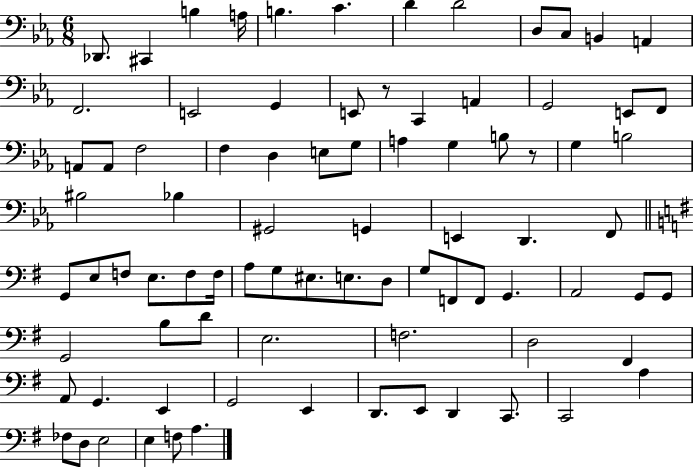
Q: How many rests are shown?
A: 2